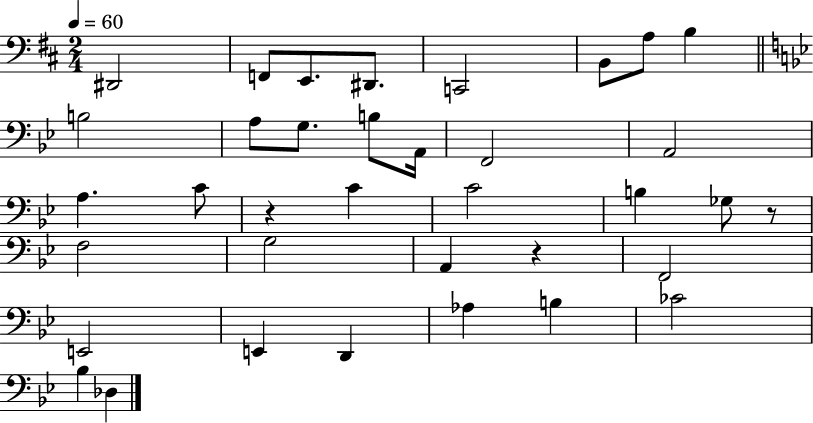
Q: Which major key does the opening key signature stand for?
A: D major